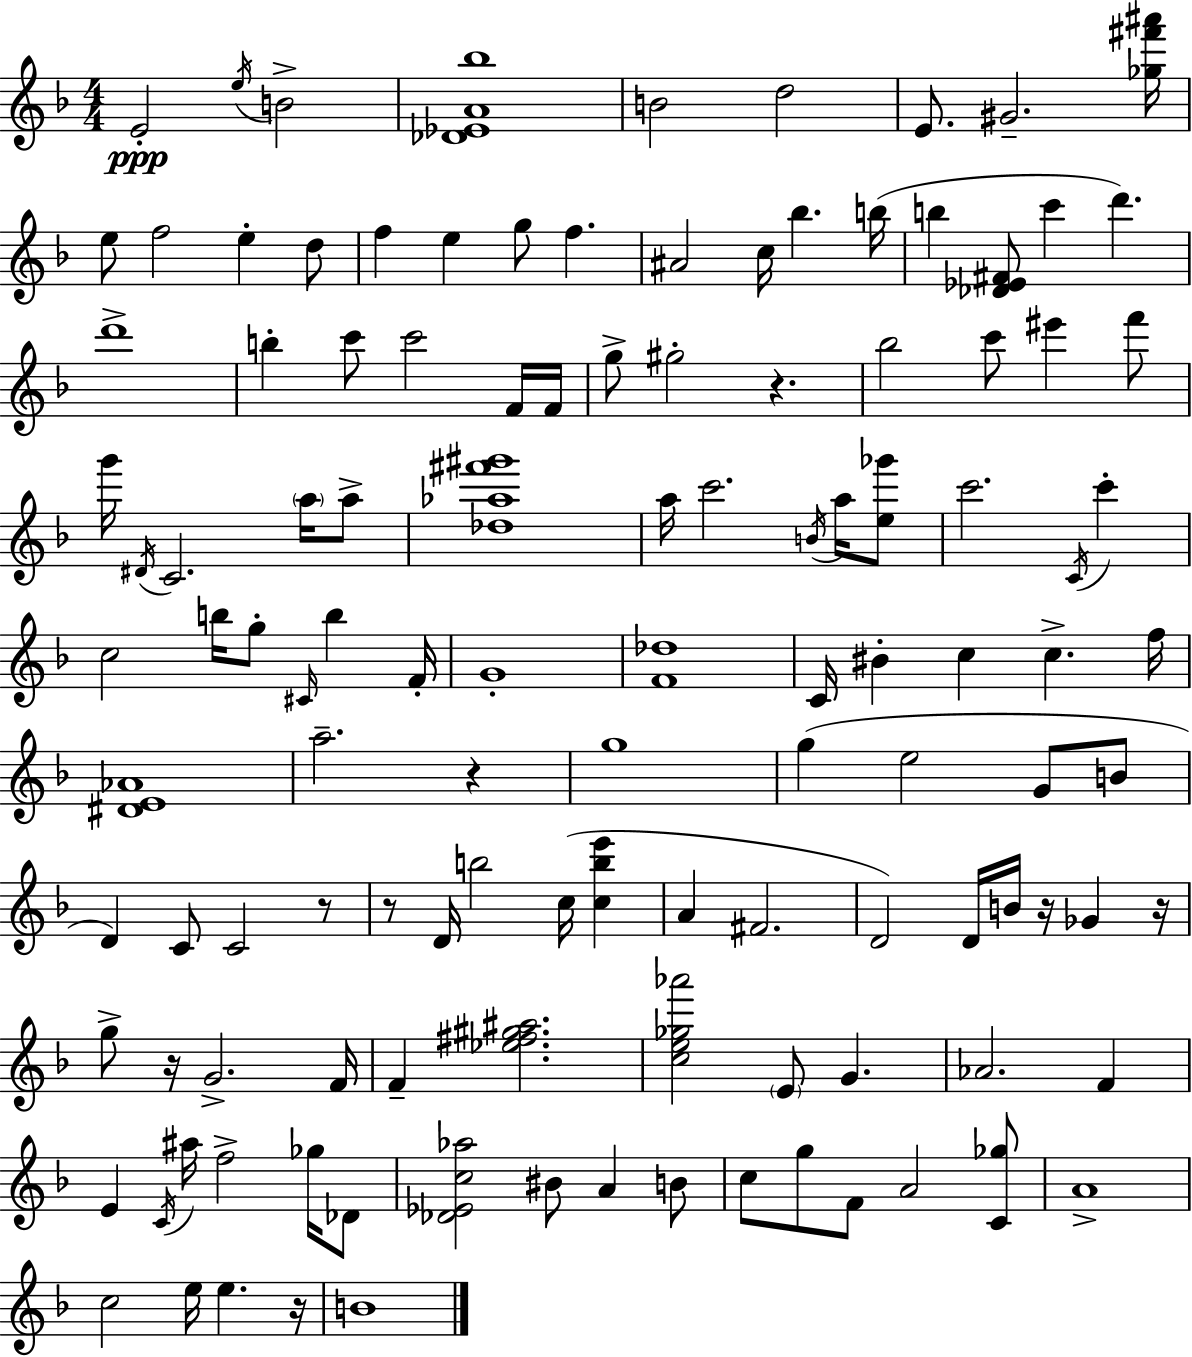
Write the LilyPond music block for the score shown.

{
  \clef treble
  \numericTimeSignature
  \time 4/4
  \key f \major
  e'2-.\ppp \acciaccatura { e''16 } b'2-> | <des' ees' a' bes''>1 | b'2 d''2 | e'8. gis'2.-- <ges'' fis''' ais'''>16 | \break e''8 f''2 e''4-. d''8 | f''4 e''4 g''8 f''4. | ais'2 c''16 bes''4. b''16( | b''4 <des' ees' fis'>8 c'''4 d'''4.) | \break d'''1-> | b''4-. c'''8 c'''2 f'16 f'16 | g''8-> gis''2-. r4. | bes''2 c'''8 eis'''4 f'''8 | \break g'''16 \acciaccatura { dis'16 } c'2. \parenthesize a''16 a''8-> | <des'' aes'' fis''' gis'''>1 | a''16 c'''2. \acciaccatura { b'16 } a''16 <e'' ges'''>8 | c'''2. \acciaccatura { c'16 } c'''4-. | \break c''2 b''16 g''8-. \grace { cis'16 } b''4 f'16-. | g'1-. | <f' des''>1 | c'16 bis'4-. c''4 c''4.-> f''16 | \break <dis' e' aes'>1 | a''2.-- r4 | g''1 | g''4( e''2 g'8 b'8 | \break d'4) c'8 c'2 r8 | r8 d'16 b''2 c''16( <c'' b'' e'''>4 | a'4 fis'2. | d'2) d'16 b'16 r16 ges'4 r16 | \break g''8-> r16 g'2.-> f'16 | f'4-- <ees'' fis'' gis'' ais''>2. | <c'' e'' ges'' aes'''>2 \parenthesize e'8 g'4. | aes'2. f'4 | \break e'4 \acciaccatura { c'16 } ais''16 f''2-> ges''16 des'8 | <des' ees' c'' aes''>2 bis'8 a'4 b'8 | c''8 g''8 f'8 a'2 <c' ges''>8 | a'1-> | \break c''2 e''16 e''4. r16 | b'1 | \bar "|."
}